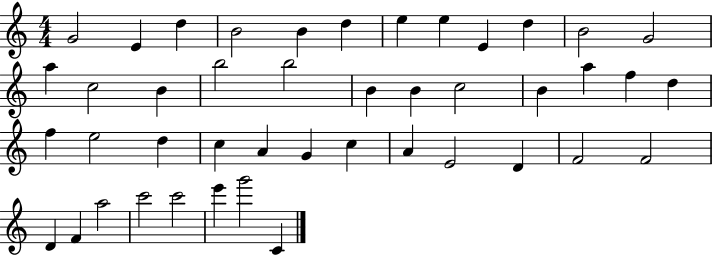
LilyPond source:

{
  \clef treble
  \numericTimeSignature
  \time 4/4
  \key c \major
  g'2 e'4 d''4 | b'2 b'4 d''4 | e''4 e''4 e'4 d''4 | b'2 g'2 | \break a''4 c''2 b'4 | b''2 b''2 | b'4 b'4 c''2 | b'4 a''4 f''4 d''4 | \break f''4 e''2 d''4 | c''4 a'4 g'4 c''4 | a'4 e'2 d'4 | f'2 f'2 | \break d'4 f'4 a''2 | c'''2 c'''2 | e'''4 g'''2 c'4 | \bar "|."
}